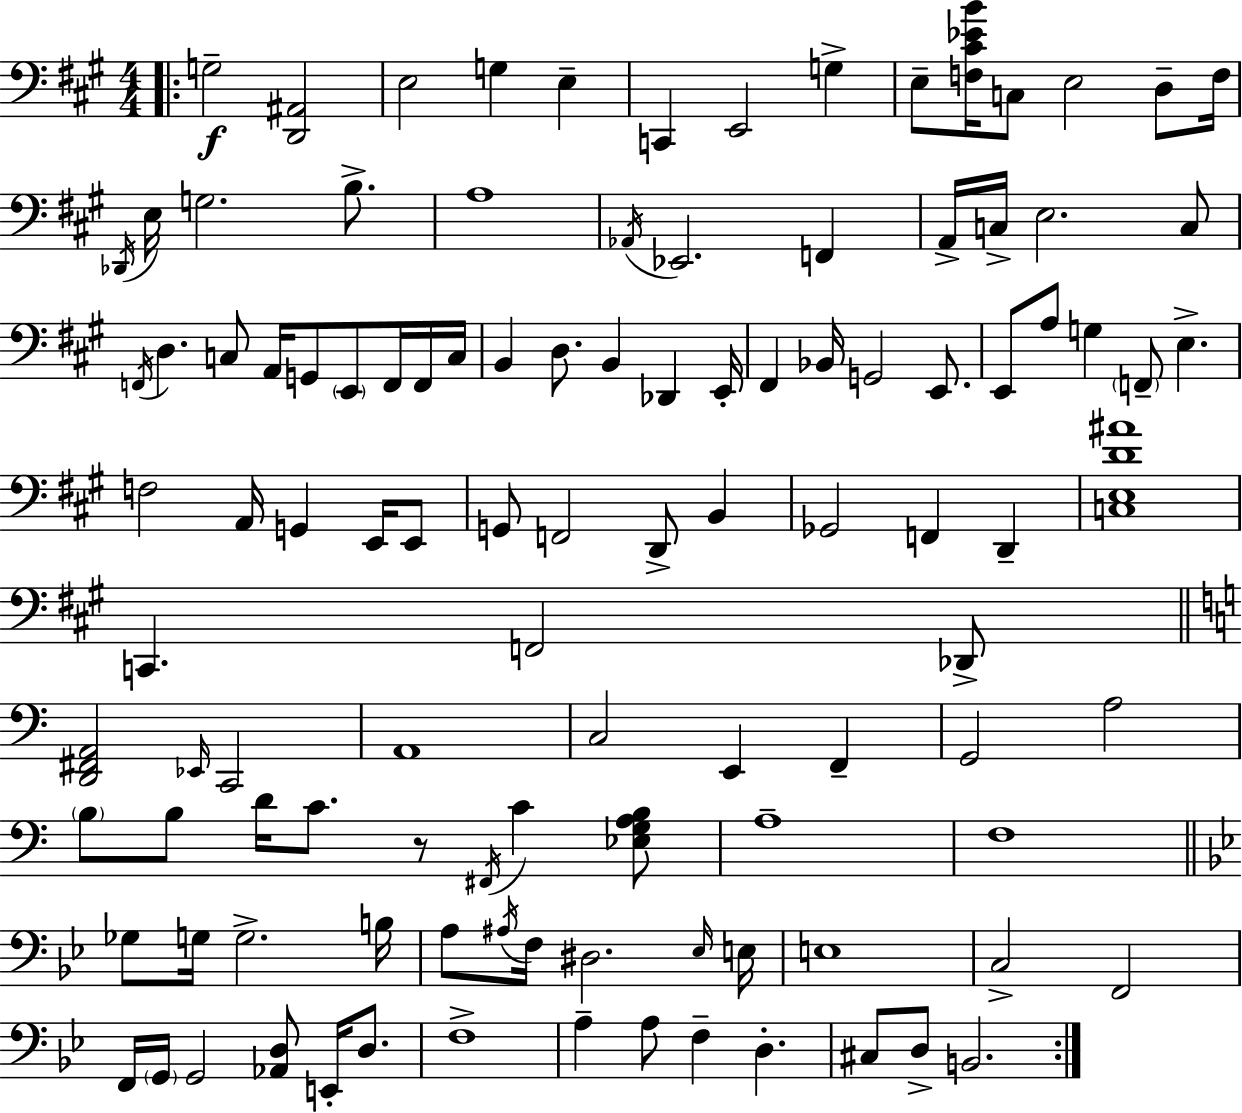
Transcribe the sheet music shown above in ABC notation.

X:1
T:
M:4/4
L:1/8
K:A clef=bass
|: !f!!tenuto!=G,4 [D,,^A,,]4 | E,4 =G,2 !tenuto!E,2 | =C,,2 E,,4 !accent!=G,2 | !tenuto!E, [=F,C_EB]/2 =C, =E,4 !tenuto!D, =F,/2 |
{/_D,,/2} E,/2 =G,6 !accent!B,3/2 | A,8 | {/_A,,/2} _E,,6 =F,,2 | !accent!A,,/2 !accent!=C,/2 E,6 =C, |
{/=F,,/2} D,3 =C, A,,/2 =G,, E,, =F,,/2 =F,,/2 =C,/2 | B,,2 D,3/2 B,,2 _D,,2 .E,,/2 | F,,2 _B,,/2 =G,,4 E,,3/2 | E,, A, =G,2 !tenuto!=F,, !accent!E,3 |
=F,4 A,,/2 =G,,2 E,,/2 E,, | =G,, =F,,4 !accent!D,, B,,2 | _G,,4 =F,,2 !tenuto!D,,2 | [=C,E,D^A]8 |
=C,,3 =F,,4 !accent!_D,, ||
K:C clef=bass
[D,,^F,,A,,]4 {_E,,/2} C,,4 | A,,8 | C,4 E,,2 !tenuto!F,,2 | G,,4 A,4 |
B, B, D/2 C3/2 z {/^F,,/2} C2 [_E,G,A,B,] | !tenuto!A,8 | F,8 ||
K:Gm clef=bass
_G, =G,/2 !accent!=G,6 =B,/2 | A, {/^A,/2} F,/2 ^D,6 {E,/2} =E,/2 | =E,8 | !accent!C,4 F,,4 |
F,,/2 G,,/2 G,,4 [_A,,D,] .=E,,/2 D,3/2 | !accent!F,8 | !tenuto!A,2 A, !tenuto!F,2 .D,3 | ^C, !accent!D, =B,,6 :|